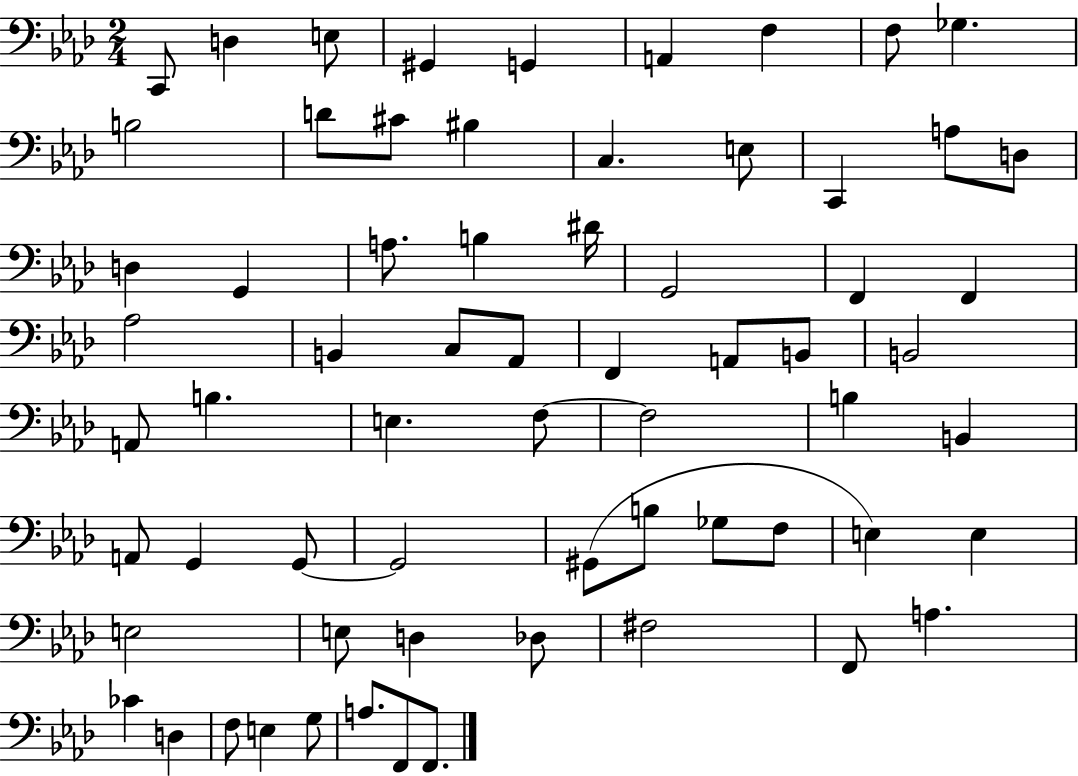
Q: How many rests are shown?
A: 0